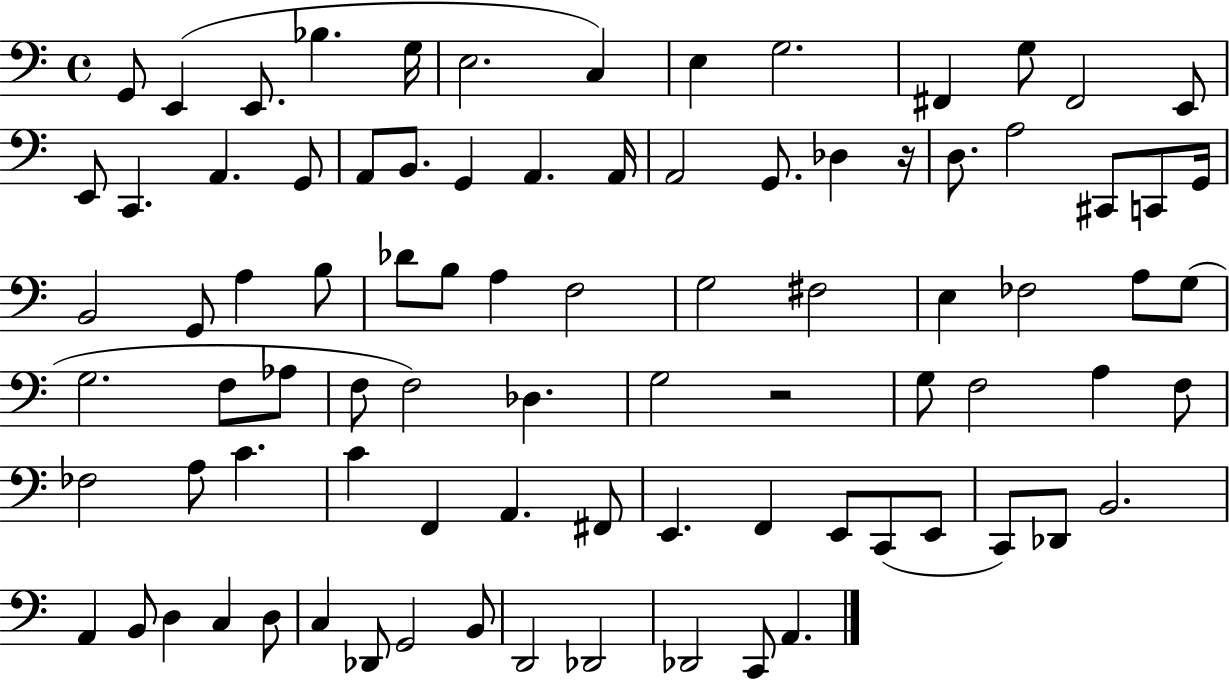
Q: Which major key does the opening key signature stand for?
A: C major